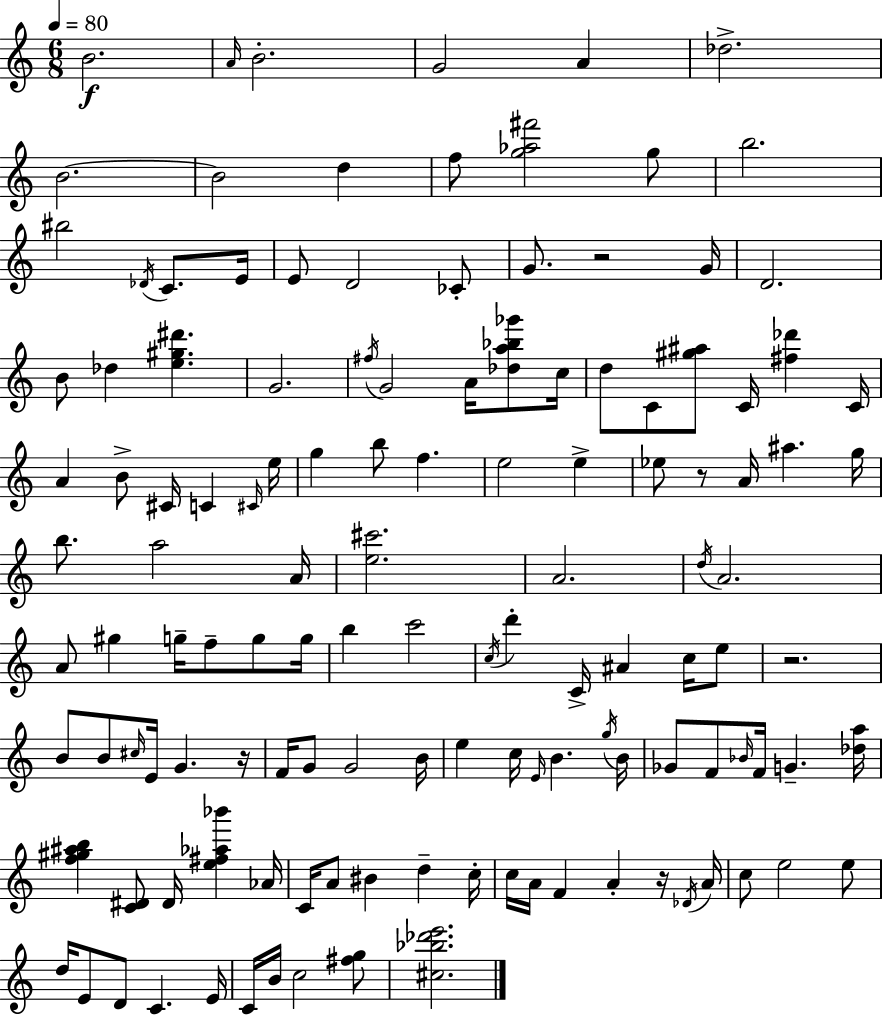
B4/h. {A4/s} B4/h. G4/h A4/q Db5/h. B4/h. B4/h D5/q F5/e [G5,Ab5,F#6]/h G5/e B5/h. B#5/h {Db4/s} C4/e. E4/s E4/e D4/h Cb4/e G4/e. R/h G4/s D4/h. B4/e Db5/q [E5,G#5,D#6]/q. G4/h. {F#5/s} G4/h A4/s [Db5,A5,Bb5,Gb6]/e C5/s D5/e C4/e [G#5,A#5]/e C4/s [F#5,Db6]/q C4/s A4/q B4/e C#4/s C4/q {C#4/s} E5/s G5/q B5/e F5/q. E5/h E5/q Eb5/e R/e A4/s A#5/q. G5/s B5/e. A5/h A4/s [E5,C#6]/h. A4/h. {D5/s} A4/h. A4/e G#5/q G5/s F5/e G5/e G5/s B5/q C6/h {C5/s} D6/q C4/s A#4/q C5/s E5/e R/h. B4/e B4/e {C#5/s} E4/s G4/q. R/s F4/s G4/e G4/h B4/s E5/q C5/s {E4/s} B4/q. {G5/s} B4/s Gb4/e F4/e {Bb4/s} F4/s G4/q. [Db5,A5]/s [F5,G#5,A#5,B5]/q [C4,D#4]/e D#4/s [E5,F#5,Ab5,Bb6]/q Ab4/s C4/s A4/e B#4/q D5/q C5/s C5/s A4/s F4/q A4/q R/s {Db4/s} A4/s C5/e E5/h E5/e D5/s E4/e D4/e C4/q. E4/s C4/s B4/s C5/h [F#5,G5]/e [C#5,Bb5,Db6,E6]/h.